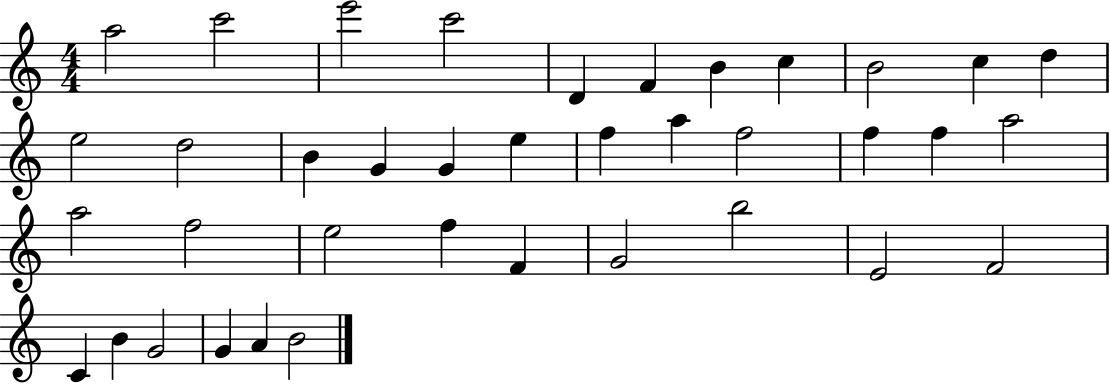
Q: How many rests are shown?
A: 0